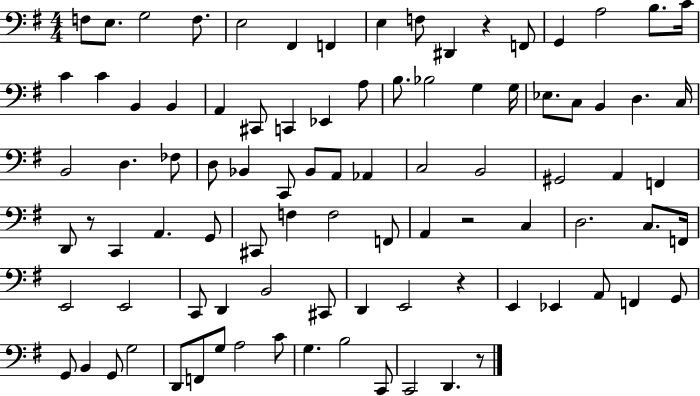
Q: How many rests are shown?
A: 5